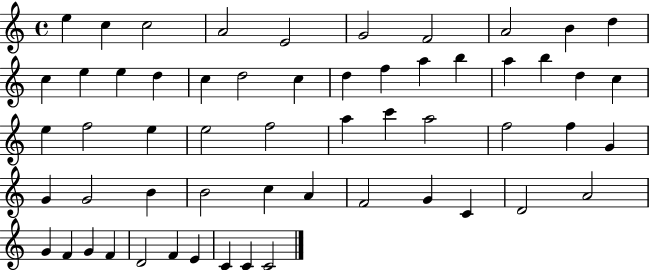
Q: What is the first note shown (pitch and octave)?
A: E5